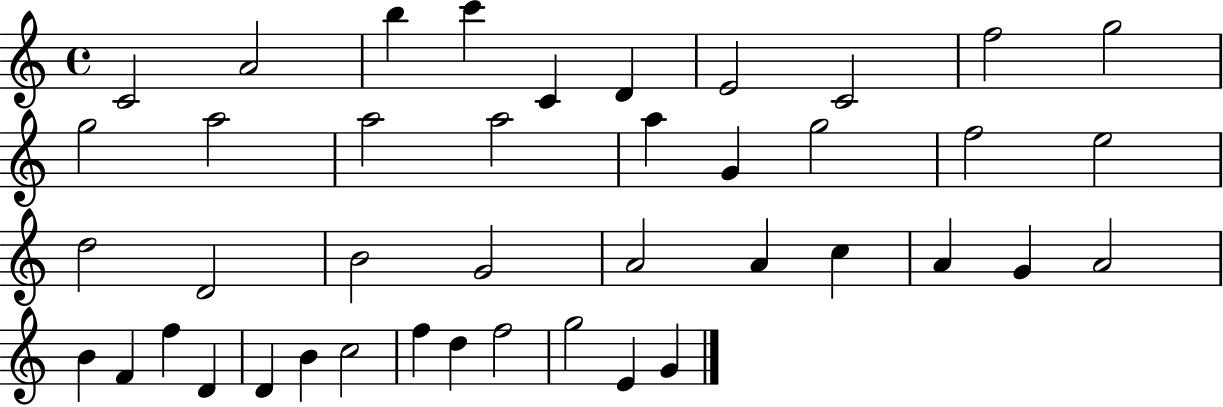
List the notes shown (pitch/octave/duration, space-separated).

C4/h A4/h B5/q C6/q C4/q D4/q E4/h C4/h F5/h G5/h G5/h A5/h A5/h A5/h A5/q G4/q G5/h F5/h E5/h D5/h D4/h B4/h G4/h A4/h A4/q C5/q A4/q G4/q A4/h B4/q F4/q F5/q D4/q D4/q B4/q C5/h F5/q D5/q F5/h G5/h E4/q G4/q